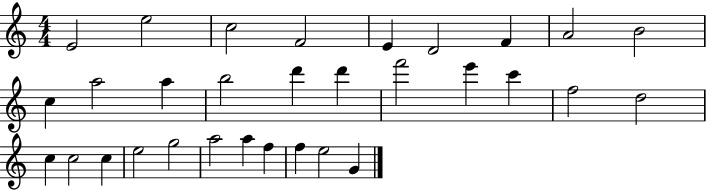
{
  \clef treble
  \numericTimeSignature
  \time 4/4
  \key c \major
  e'2 e''2 | c''2 f'2 | e'4 d'2 f'4 | a'2 b'2 | \break c''4 a''2 a''4 | b''2 d'''4 d'''4 | f'''2 e'''4 c'''4 | f''2 d''2 | \break c''4 c''2 c''4 | e''2 g''2 | a''2 a''4 f''4 | f''4 e''2 g'4 | \break \bar "|."
}